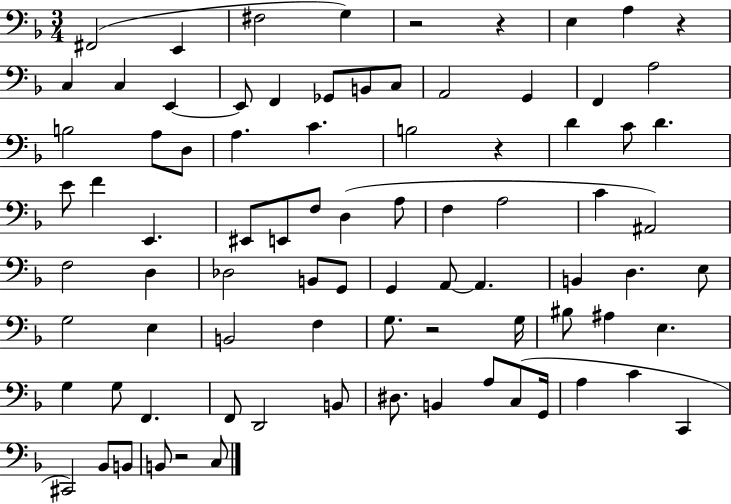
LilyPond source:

{
  \clef bass
  \numericTimeSignature
  \time 3/4
  \key f \major
  fis,2( e,4 | fis2 g4) | r2 r4 | e4 a4 r4 | \break c4 c4 e,4~ | e,8 f,4 ges,8 b,8 c8 | a,2 g,4 | f,4 a2 | \break b2 a8 d8 | a4. c'4. | b2 r4 | d'4 c'8 d'4. | \break e'8 f'4 e,4. | eis,8 e,8 f8 d4( a8 | f4 a2 | c'4 ais,2) | \break f2 d4 | des2 b,8 g,8 | g,4 a,8~ a,4. | b,4 d4. e8 | \break g2 e4 | b,2 f4 | g8. r2 g16 | bis8 ais4 e4. | \break g4 g8 f,4. | f,8 d,2 b,8 | dis8. b,4 a8 c8( g,16 | a4 c'4 c,4 | \break cis,2) bes,8 b,8 | b,8 r2 c8 | \bar "|."
}